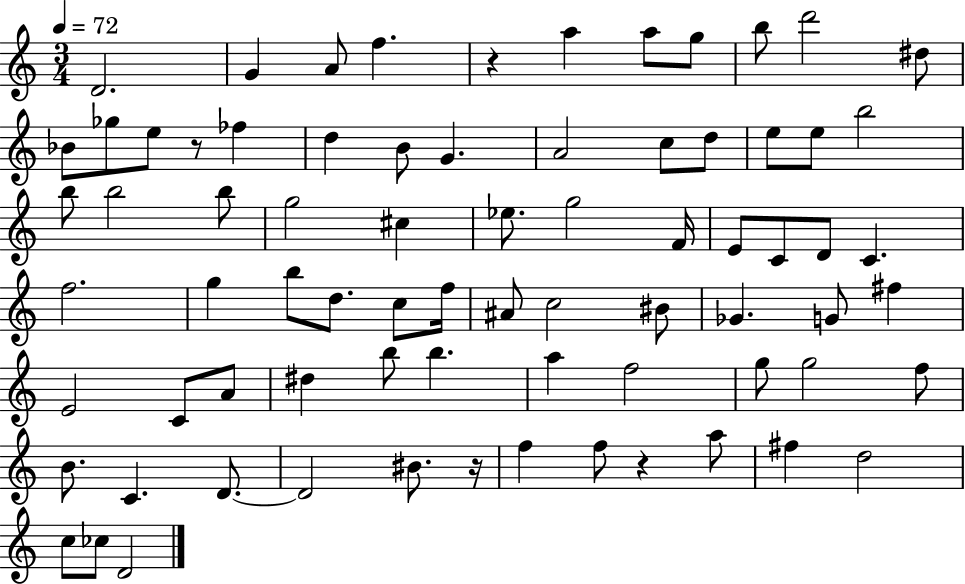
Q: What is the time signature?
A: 3/4